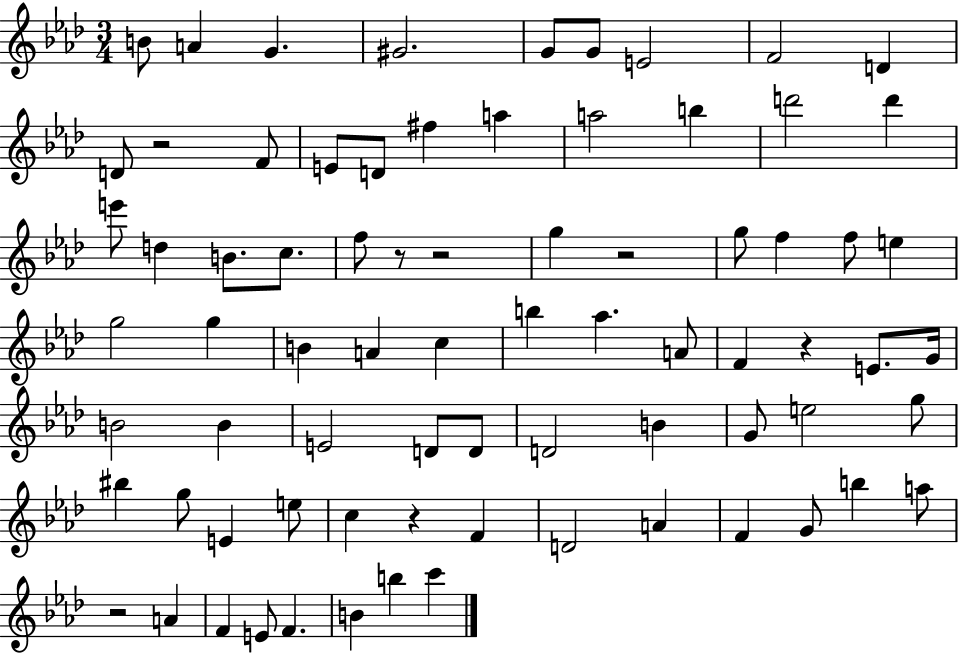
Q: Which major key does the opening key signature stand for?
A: Ab major